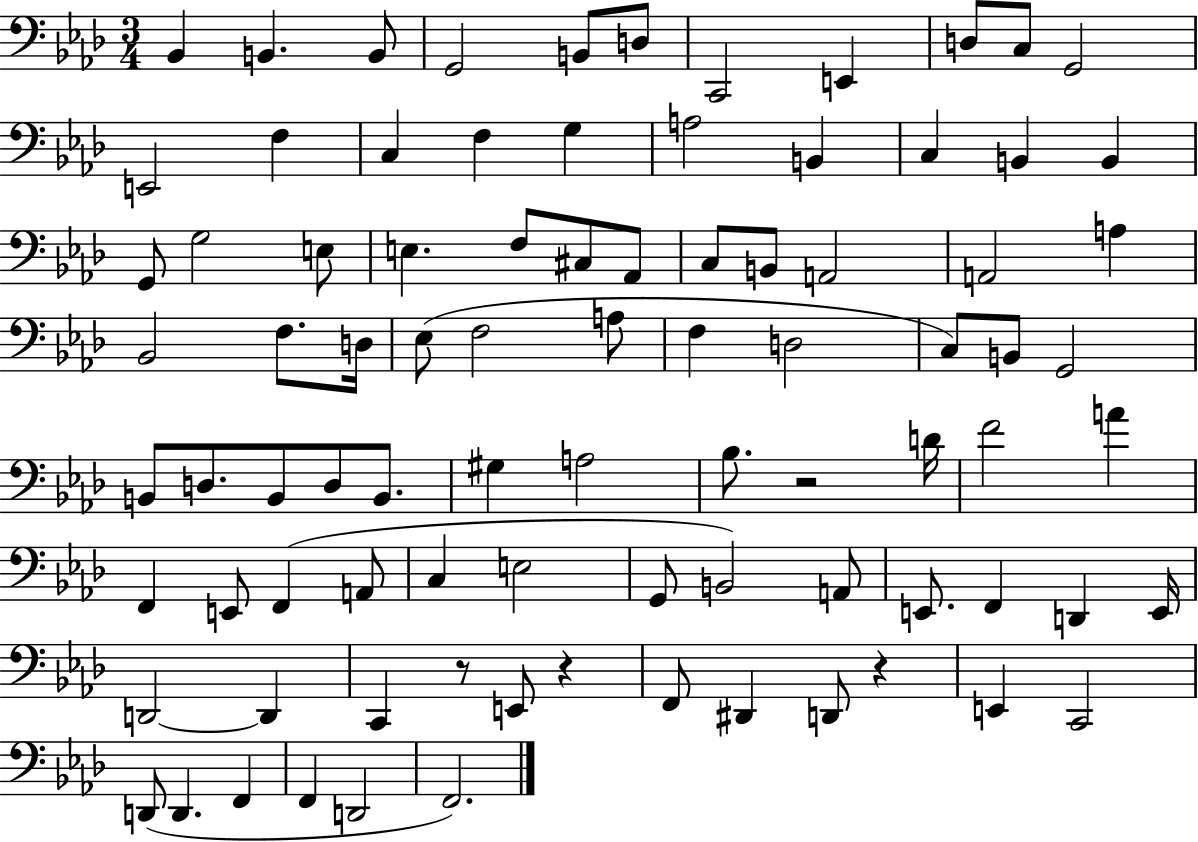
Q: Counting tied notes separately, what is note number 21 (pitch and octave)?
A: B2